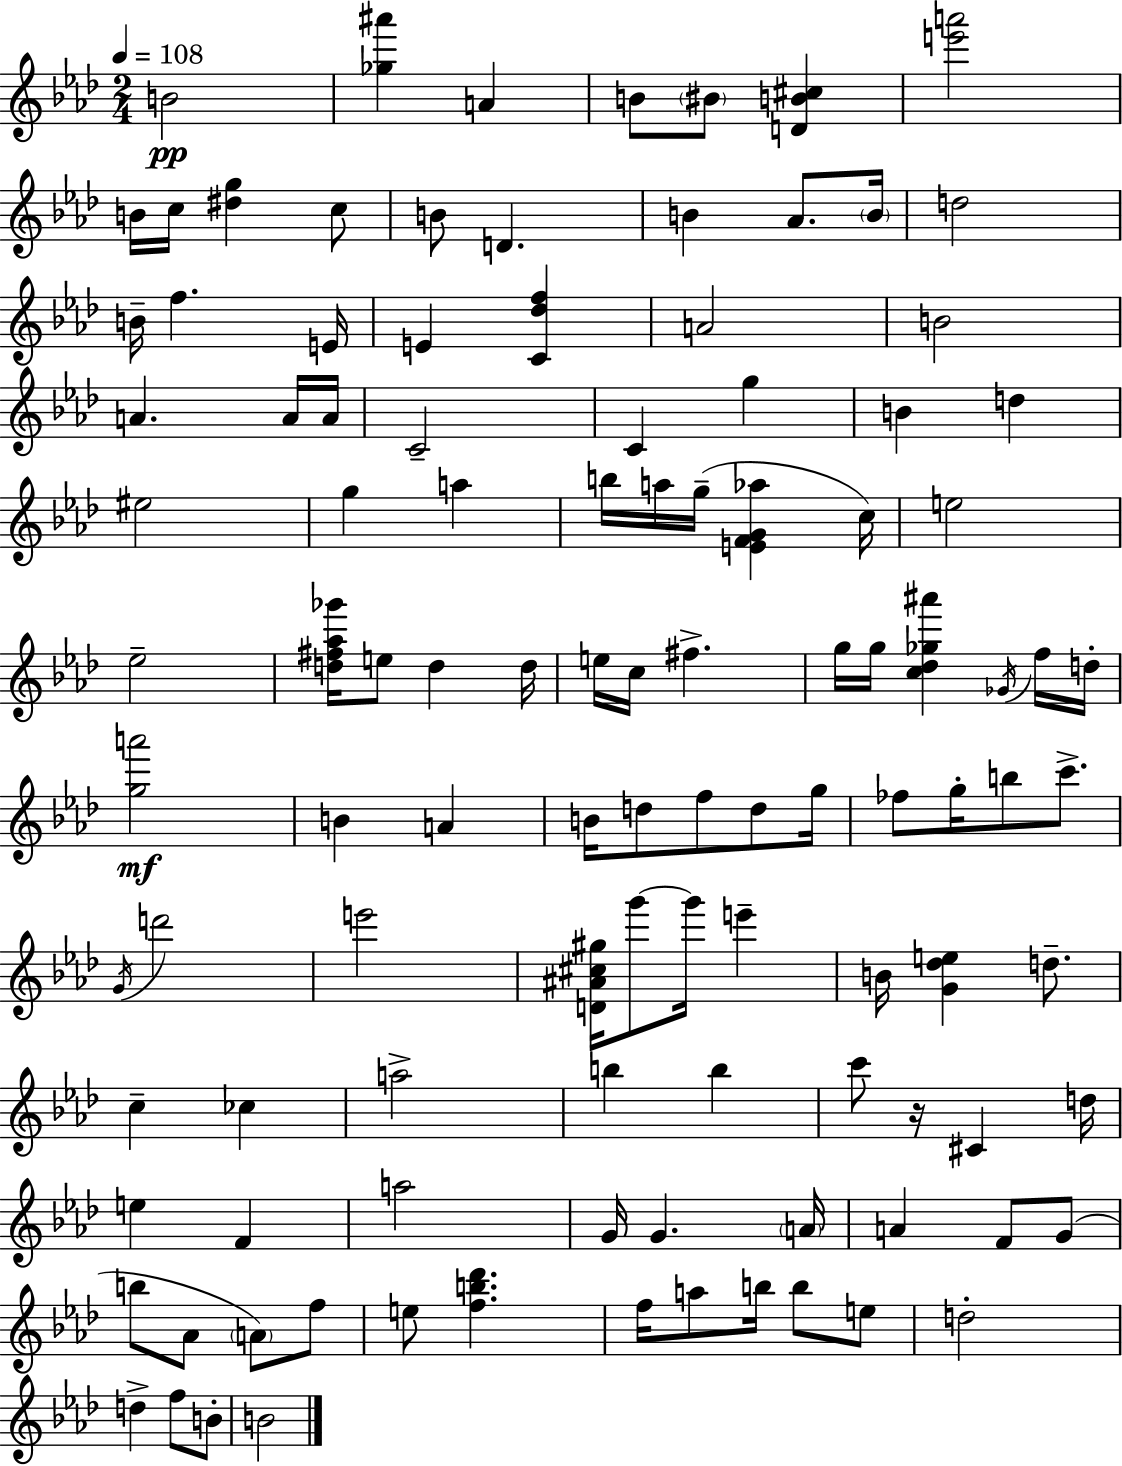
X:1
T:
M:2/4
L:1/8
Q:1/4=108
K:Fm
!pp!=B4 | [_g^a']2 =A2 | =B ^B [=D=B^c]2 | [=e'=a']4 |
=B/2 c/2 [^dg]2 c | =B =D3 | =B2 A3/2 =B/2 | =d4 |
!tenuto!=B/2 f3 =E/2 | =E2 [Cdf]2 | =A4 | =B4 |
=A3 =A/2 =A/2 | !tenuto!C4 | C2 g2 | =B2 =d2 |
^e4 | g2 =a2 | =b/2 =a/2 (!tenuto!g/2 [=EFG_a]2 c/2) | =e4 |
!tenuto!e4 | [=d^fa_g']/2 =e =d2 =d/2 | =e/2 c/2 !accent!^f3 | g/2 g/2 [cd_g^a']2 {/_G/2} f/2 .=d/2 |
!mf![g=a']4 | =B2 =A2 | =B/2 =d f =d g/2 | _f .g/2 =b !accent!c'3/2 |
{/G/2} =d'4 | =e'4 | [=D^A^c^g]/2 =g'- =g'/2 !tenuto!=e'2 | =B/2 [Gd=e]2 !tenuto!=d3/2 |
!tenuto!c2 _c2 | !accent!=a4 | =b2 =b2 | c' z/2 ^C2 =d/2 |
=e2 F2 | =a4 | G/2 G3 =A/2 | =A2 F (G |
=b A =A) f | =e [f=bd']3 | f/2 =a =b/2 =b =e | .=d4 |
!accent!=d2 f .=B | =B4 |]